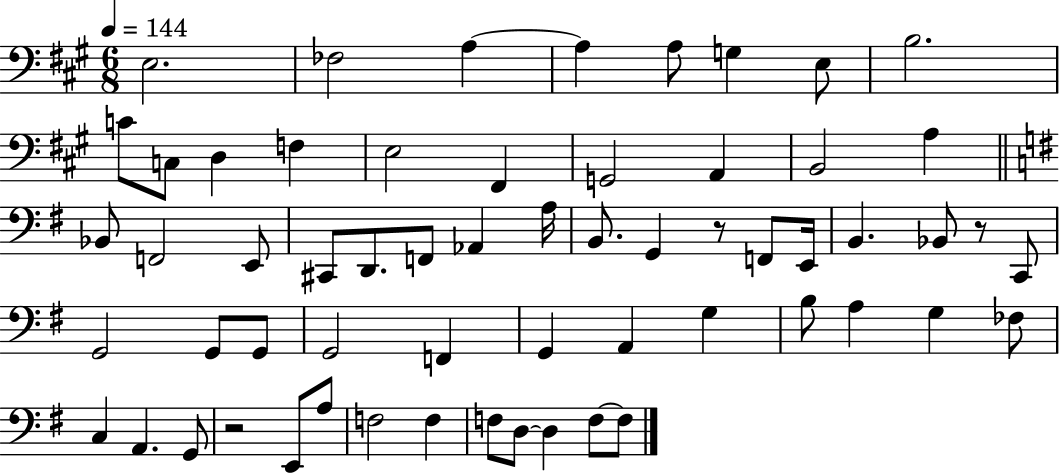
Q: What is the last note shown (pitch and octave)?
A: F3